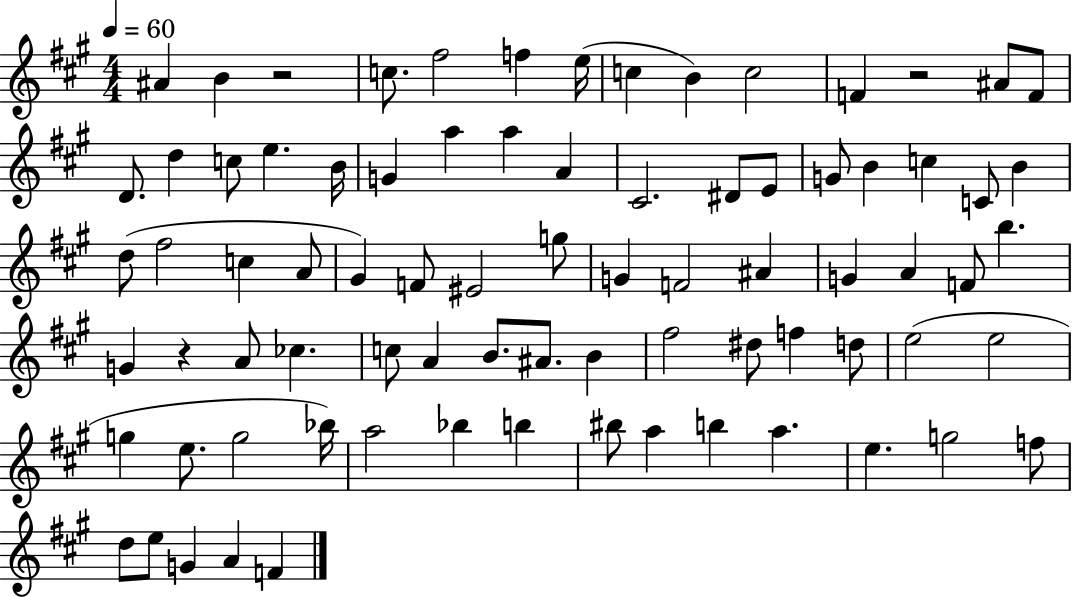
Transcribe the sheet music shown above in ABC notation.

X:1
T:
M:4/4
L:1/8
Q:1/4=60
K:A
^A2 B2 z4 | =c3/2 f4 =f2 (e/2 | =c2 B2) =c4 | =F2 z4 ^A =F |
D3/2 d2 =c e3 B/2 | =G2 a2 a2 A2 | C6 ^D E | =G B2 =c2 =C B2 |
(d f4 =c2 A | G2) =F ^E4 =g | =G2 =F4 ^A2 | =G2 A2 =F b3 |
=G2 z2 A _c3 | =c A2 B3/2 ^A3/2 B2 | f4 ^d =f2 =d | (e4 e4 |
=g2 e3/2 =g4 _b/2) | a4 _b2 =b2 | ^b a2 =b2 a3 | e3 =g4 =f |
d e =G2 A2 =F2 |]